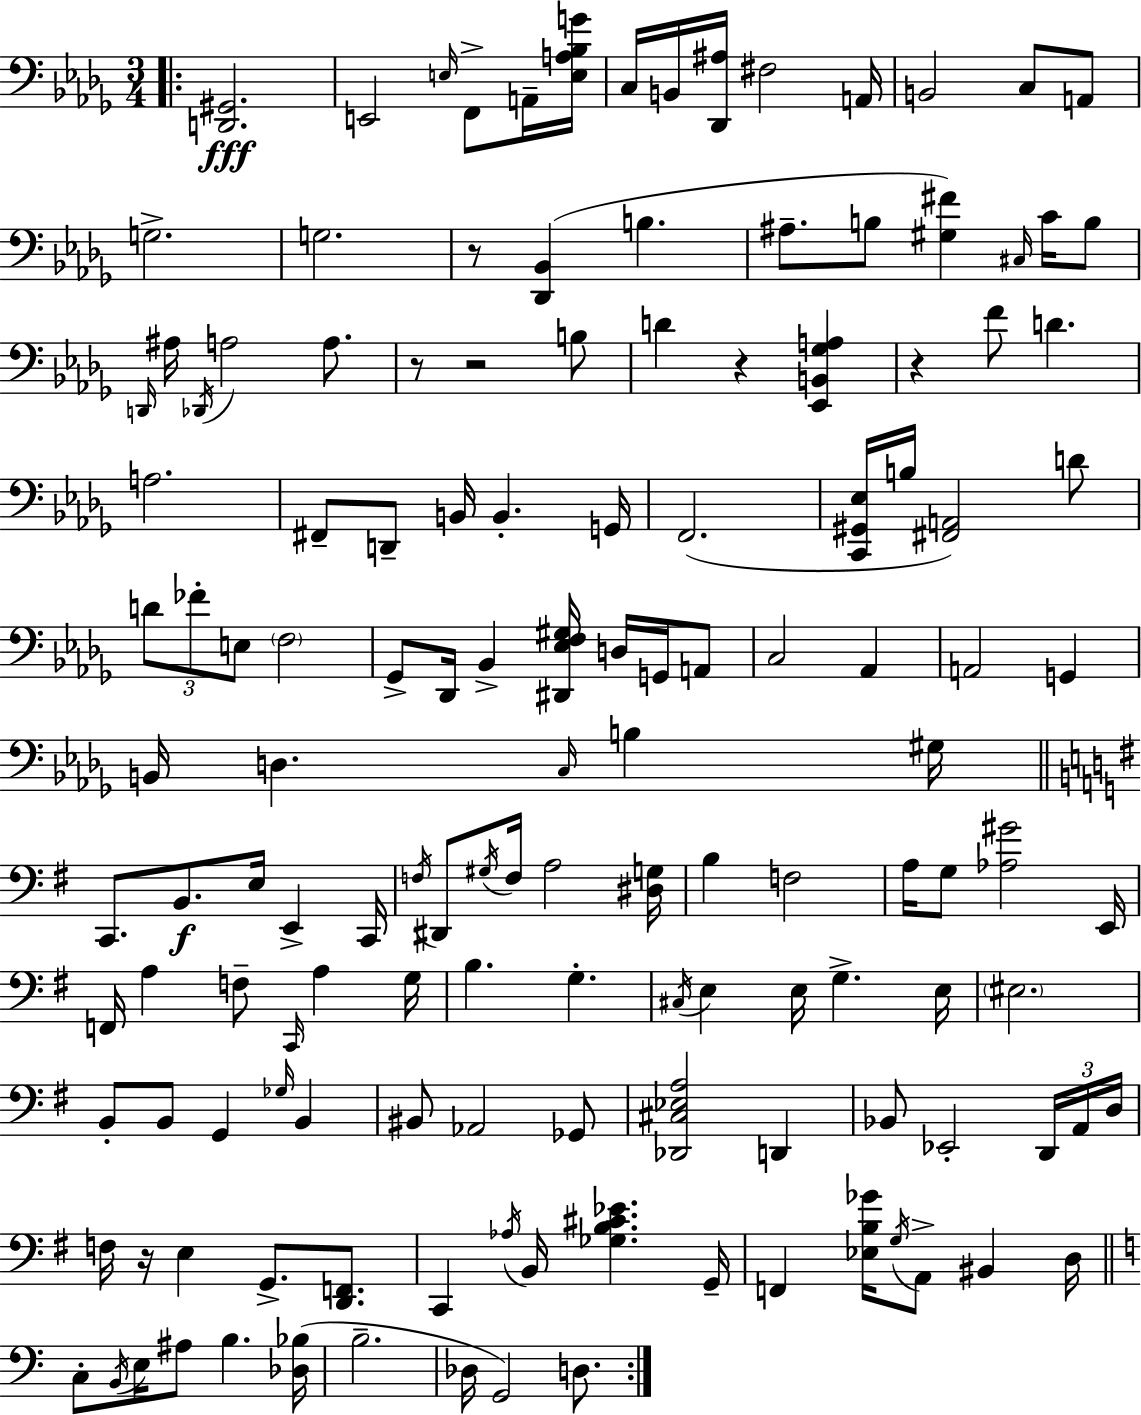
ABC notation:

X:1
T:
M:3/4
L:1/8
K:Bbm clef=bass
|: !fff![=D,,^G,,]6 | =E,,4 {=E,/2} !accent!F,, !tenuto!=A,,/2 [=E,=A,B,=G]/2 | C,/2 =B,,/2 [D,,^A,]/2 ^F,4 =A,,/2 | =B,,4 C, =A,, |
!accent!=G,6 | =G,6 | z ([D,,B,,]2 =B,3 | !tenuto!^A,3/2 =B, [^G,^F]2) {^C,/2} =C/2 =B, |
{=D,,/2} ^A,/2 {/_D,,/2} =A,4 =A,3/2 | z z4 =B, | =D2 z2 [E,,=B,,G,=A,]2 | z2 F =D3 |
=A,6 | !tenuto!^F,, !tenuto!=D,, =B,,/2 .=B,,3 =G,,/2 | (F,,6 | [C,,^G,,E,]/2 =B,/2 [^F,,=A,,]4) =D |
(3=D ._F =E, =F,4 | !accent!G,, D,,/2 !accent!B,,2 [^D,,E,F,^G,]/2 =D,/2 =G,,/2 =A,, | C,4 A,,2 | =A,,4 =G,,2 |
=B,,/2 =D,3 {C,/2} =B,2 ^G,/2 ||
K:G clef=bass
C,,3/2 !f!B,,3/2 E,/2 !accent!E,,2 C,,/2 | {/=F,/2} ^D,, {/^G,/2} =F,/2 A,4 [^D,=G,]/2 | B,2 =F,4 | A,/2 G, [_A,^G]4 E,,/2 |
=F,,/2 A,2 !tenuto!=F, {C,,/2} A,2 G,/2 | B,3 .G,3 | {/^C,/2} E,2 E,/2 !accent!G,3 E,/2 | ^E,6 |
.B,, B,, G,,2 {_G,/2} B,,2 | ^B,, _A,,4 _G,, | [_D,,^C,_E,A,]4 =D,,2 | _B,, ._E,,4 (3D,,/2 A,,/2 D,/2 |
=F,/2 z/2 E,2 !accent!G,,3/2 [D,,=F,,]3/2 | C,,2 {/_A,/2} B,,/2 [_G,B,^C_E]3 !tenuto!=G,,/2 | =F,,2 [_E,B,_G]/2 {/=G,/2} !accent!A,, ^B,,2 D,/2 ||
K:C clef=bass
.C, {/B,,/2} E,/2 ^A, B,3 ([_D,_B,]/2 | !tenuto!B,6 | _D,/2 G,,4) =D,3/2 :|